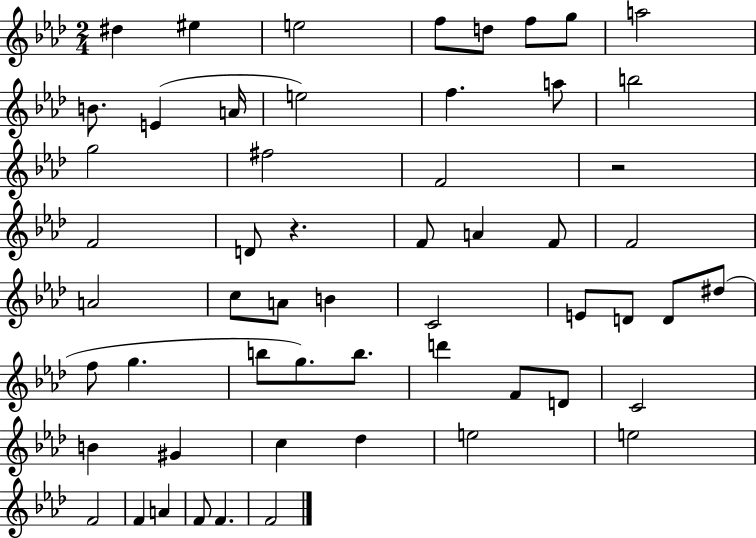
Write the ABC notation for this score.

X:1
T:
M:2/4
L:1/8
K:Ab
^d2 ^e2 | =e4 | f =d f g | =a4 |
=B3/2 (=E2 =A/2 | =e4) | f3 =a | =b4 |
g4 | ^f4 | F4 | z4 |
F4 | =D z3 | F =A2 F | F4 |
=A4 | c =A =B2 | C4 | =E =D =D (^d |
f g3 | =b g3/2) =b3/2 | =d'2 F =D | C4 |
=B2 ^G2 | c2 d2 | =e4 | =e4 |
F4 | F2 =A2 | F F3 | F4 |]